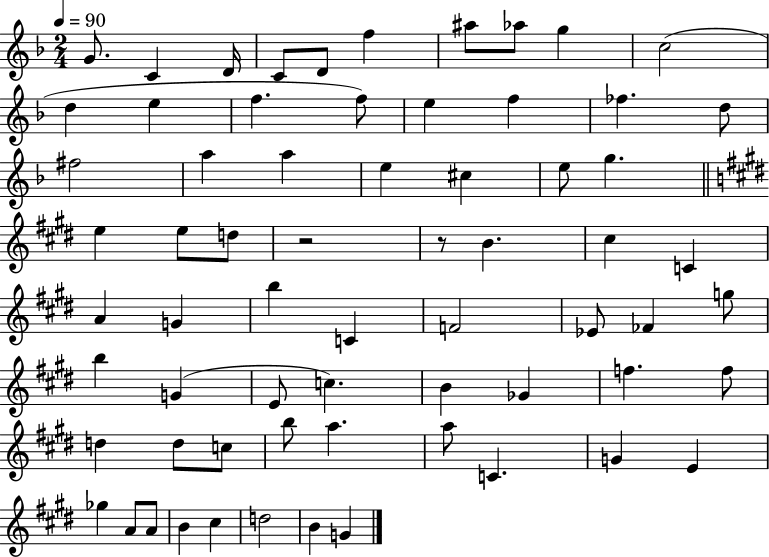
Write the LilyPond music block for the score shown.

{
  \clef treble
  \numericTimeSignature
  \time 2/4
  \key f \major
  \tempo 4 = 90
  g'8. c'4 d'16 | c'8 d'8 f''4 | ais''8 aes''8 g''4 | c''2( | \break d''4 e''4 | f''4. f''8) | e''4 f''4 | fes''4. d''8 | \break fis''2 | a''4 a''4 | e''4 cis''4 | e''8 g''4. | \break \bar "||" \break \key e \major e''4 e''8 d''8 | r2 | r8 b'4. | cis''4 c'4 | \break a'4 g'4 | b''4 c'4 | f'2 | ees'8 fes'4 g''8 | \break b''4 g'4( | e'8 c''4.) | b'4 ges'4 | f''4. f''8 | \break d''4 d''8 c''8 | b''8 a''4. | a''8 c'4. | g'4 e'4 | \break ges''4 a'8 a'8 | b'4 cis''4 | d''2 | b'4 g'4 | \break \bar "|."
}